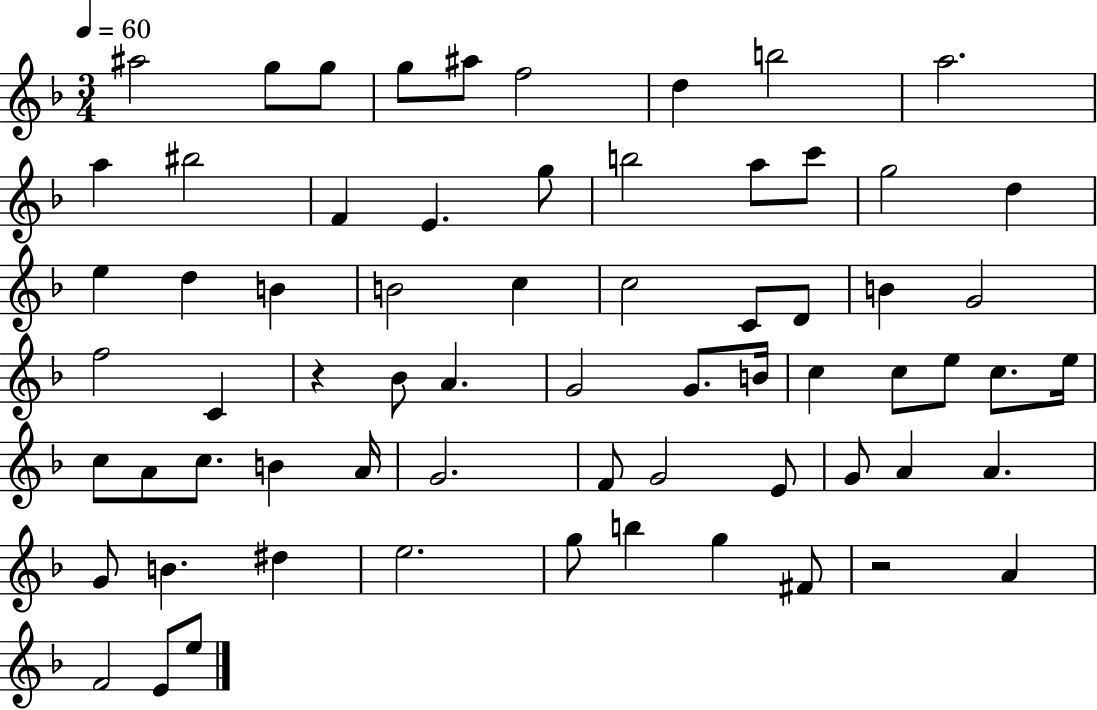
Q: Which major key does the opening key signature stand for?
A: F major